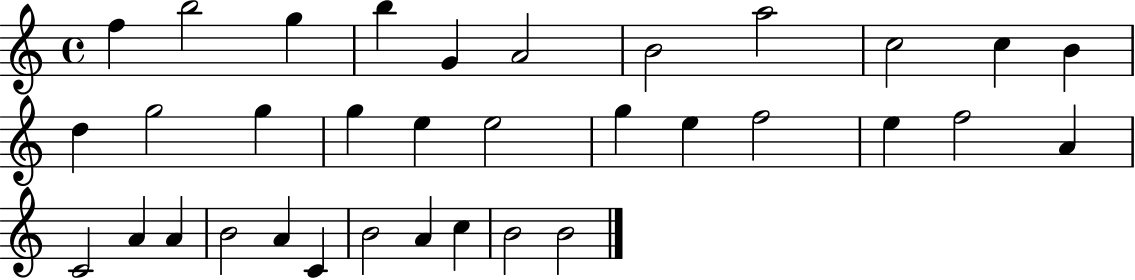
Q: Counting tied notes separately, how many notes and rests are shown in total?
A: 34